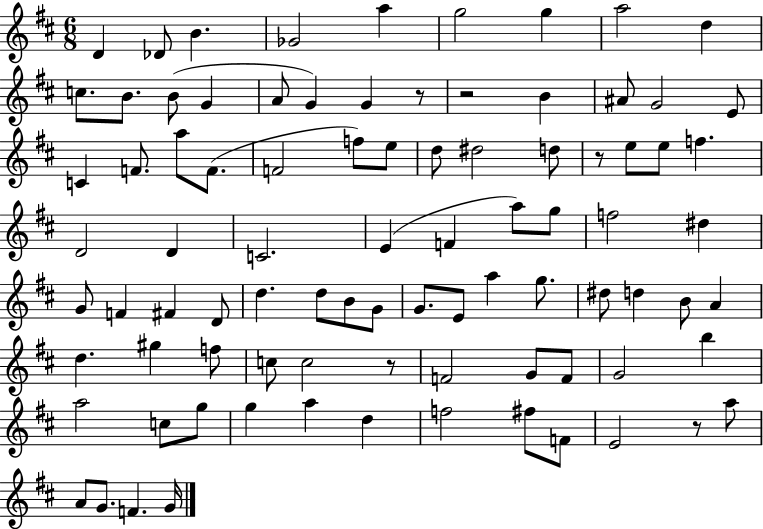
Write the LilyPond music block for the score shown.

{
  \clef treble
  \numericTimeSignature
  \time 6/8
  \key d \major
  d'4 des'8 b'4. | ges'2 a''4 | g''2 g''4 | a''2 d''4 | \break c''8. b'8. b'8( g'4 | a'8 g'4) g'4 r8 | r2 b'4 | ais'8 g'2 e'8 | \break c'4 f'8. a''8 f'8.( | f'2 f''8) e''8 | d''8 dis''2 d''8 | r8 e''8 e''8 f''4. | \break d'2 d'4 | c'2. | e'4( f'4 a''8) g''8 | f''2 dis''4 | \break g'8 f'4 fis'4 d'8 | d''4. d''8 b'8 g'8 | g'8. e'8 a''4 g''8. | dis''8 d''4 b'8 a'4 | \break d''4. gis''4 f''8 | c''8 c''2 r8 | f'2 g'8 f'8 | g'2 b''4 | \break a''2 c''8 g''8 | g''4 a''4 d''4 | f''2 fis''8 f'8 | e'2 r8 a''8 | \break a'8 g'8. f'4. g'16 | \bar "|."
}